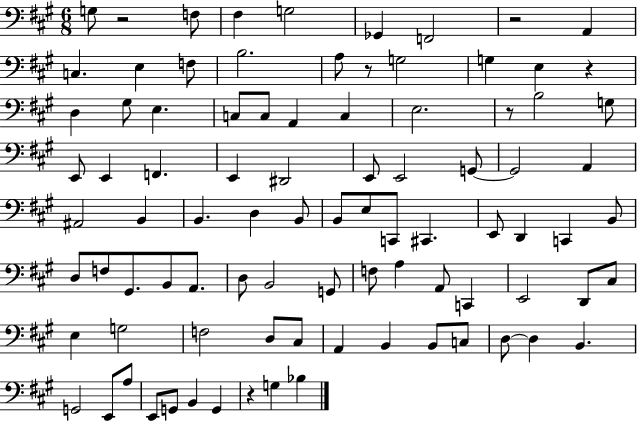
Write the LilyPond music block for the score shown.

{
  \clef bass
  \numericTimeSignature
  \time 6/8
  \key a \major
  g8 r2 f8 | fis4 g2 | ges,4 f,2 | r2 a,4 | \break c4. e4 f8 | b2. | a8 r8 g2 | g4 e4 r4 | \break d4 gis8 e4. | c8 c8 a,4 c4 | e2. | r8 b2 g8 | \break e,8 e,4 f,4. | e,4 dis,2 | e,8 e,2 g,8~ | g,2 a,4 | \break ais,2 b,4 | b,4. d4 b,8 | b,8 e8 c,8 cis,4. | e,8 d,4 c,4 b,8 | \break d8 f8 gis,8. b,8 a,8. | d8 b,2 g,8 | f8 a4 a,8 c,4 | e,2 d,8 cis8 | \break e4 g2 | f2 d8 cis8 | a,4 b,4 b,8 c8 | d8~ d4 b,4. | \break g,2 e,8 a8 | e,8 g,8 b,4 g,4 | r4 g4 bes4 | \bar "|."
}